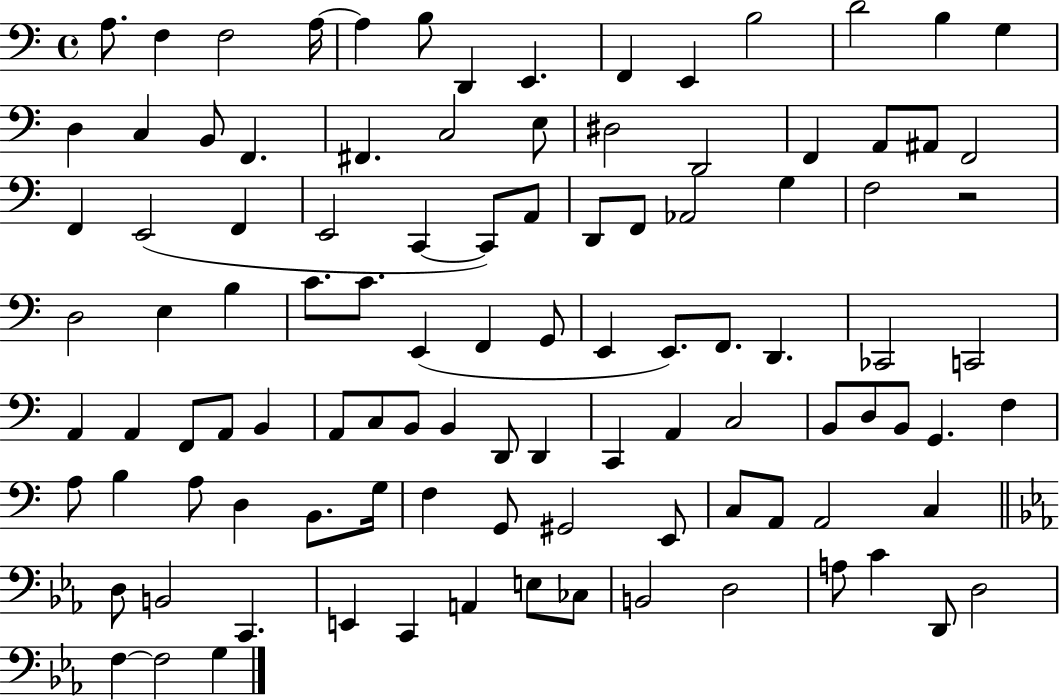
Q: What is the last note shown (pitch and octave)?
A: G3